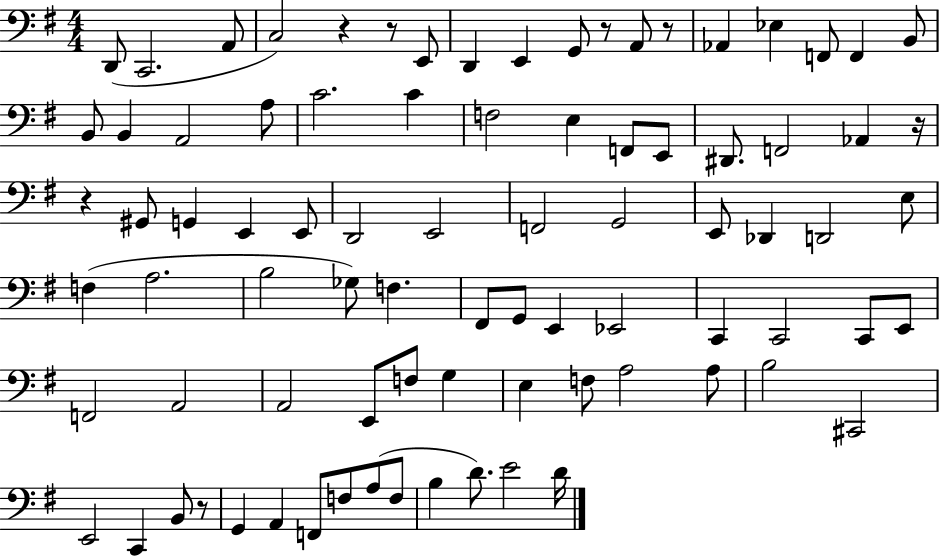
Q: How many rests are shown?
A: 7